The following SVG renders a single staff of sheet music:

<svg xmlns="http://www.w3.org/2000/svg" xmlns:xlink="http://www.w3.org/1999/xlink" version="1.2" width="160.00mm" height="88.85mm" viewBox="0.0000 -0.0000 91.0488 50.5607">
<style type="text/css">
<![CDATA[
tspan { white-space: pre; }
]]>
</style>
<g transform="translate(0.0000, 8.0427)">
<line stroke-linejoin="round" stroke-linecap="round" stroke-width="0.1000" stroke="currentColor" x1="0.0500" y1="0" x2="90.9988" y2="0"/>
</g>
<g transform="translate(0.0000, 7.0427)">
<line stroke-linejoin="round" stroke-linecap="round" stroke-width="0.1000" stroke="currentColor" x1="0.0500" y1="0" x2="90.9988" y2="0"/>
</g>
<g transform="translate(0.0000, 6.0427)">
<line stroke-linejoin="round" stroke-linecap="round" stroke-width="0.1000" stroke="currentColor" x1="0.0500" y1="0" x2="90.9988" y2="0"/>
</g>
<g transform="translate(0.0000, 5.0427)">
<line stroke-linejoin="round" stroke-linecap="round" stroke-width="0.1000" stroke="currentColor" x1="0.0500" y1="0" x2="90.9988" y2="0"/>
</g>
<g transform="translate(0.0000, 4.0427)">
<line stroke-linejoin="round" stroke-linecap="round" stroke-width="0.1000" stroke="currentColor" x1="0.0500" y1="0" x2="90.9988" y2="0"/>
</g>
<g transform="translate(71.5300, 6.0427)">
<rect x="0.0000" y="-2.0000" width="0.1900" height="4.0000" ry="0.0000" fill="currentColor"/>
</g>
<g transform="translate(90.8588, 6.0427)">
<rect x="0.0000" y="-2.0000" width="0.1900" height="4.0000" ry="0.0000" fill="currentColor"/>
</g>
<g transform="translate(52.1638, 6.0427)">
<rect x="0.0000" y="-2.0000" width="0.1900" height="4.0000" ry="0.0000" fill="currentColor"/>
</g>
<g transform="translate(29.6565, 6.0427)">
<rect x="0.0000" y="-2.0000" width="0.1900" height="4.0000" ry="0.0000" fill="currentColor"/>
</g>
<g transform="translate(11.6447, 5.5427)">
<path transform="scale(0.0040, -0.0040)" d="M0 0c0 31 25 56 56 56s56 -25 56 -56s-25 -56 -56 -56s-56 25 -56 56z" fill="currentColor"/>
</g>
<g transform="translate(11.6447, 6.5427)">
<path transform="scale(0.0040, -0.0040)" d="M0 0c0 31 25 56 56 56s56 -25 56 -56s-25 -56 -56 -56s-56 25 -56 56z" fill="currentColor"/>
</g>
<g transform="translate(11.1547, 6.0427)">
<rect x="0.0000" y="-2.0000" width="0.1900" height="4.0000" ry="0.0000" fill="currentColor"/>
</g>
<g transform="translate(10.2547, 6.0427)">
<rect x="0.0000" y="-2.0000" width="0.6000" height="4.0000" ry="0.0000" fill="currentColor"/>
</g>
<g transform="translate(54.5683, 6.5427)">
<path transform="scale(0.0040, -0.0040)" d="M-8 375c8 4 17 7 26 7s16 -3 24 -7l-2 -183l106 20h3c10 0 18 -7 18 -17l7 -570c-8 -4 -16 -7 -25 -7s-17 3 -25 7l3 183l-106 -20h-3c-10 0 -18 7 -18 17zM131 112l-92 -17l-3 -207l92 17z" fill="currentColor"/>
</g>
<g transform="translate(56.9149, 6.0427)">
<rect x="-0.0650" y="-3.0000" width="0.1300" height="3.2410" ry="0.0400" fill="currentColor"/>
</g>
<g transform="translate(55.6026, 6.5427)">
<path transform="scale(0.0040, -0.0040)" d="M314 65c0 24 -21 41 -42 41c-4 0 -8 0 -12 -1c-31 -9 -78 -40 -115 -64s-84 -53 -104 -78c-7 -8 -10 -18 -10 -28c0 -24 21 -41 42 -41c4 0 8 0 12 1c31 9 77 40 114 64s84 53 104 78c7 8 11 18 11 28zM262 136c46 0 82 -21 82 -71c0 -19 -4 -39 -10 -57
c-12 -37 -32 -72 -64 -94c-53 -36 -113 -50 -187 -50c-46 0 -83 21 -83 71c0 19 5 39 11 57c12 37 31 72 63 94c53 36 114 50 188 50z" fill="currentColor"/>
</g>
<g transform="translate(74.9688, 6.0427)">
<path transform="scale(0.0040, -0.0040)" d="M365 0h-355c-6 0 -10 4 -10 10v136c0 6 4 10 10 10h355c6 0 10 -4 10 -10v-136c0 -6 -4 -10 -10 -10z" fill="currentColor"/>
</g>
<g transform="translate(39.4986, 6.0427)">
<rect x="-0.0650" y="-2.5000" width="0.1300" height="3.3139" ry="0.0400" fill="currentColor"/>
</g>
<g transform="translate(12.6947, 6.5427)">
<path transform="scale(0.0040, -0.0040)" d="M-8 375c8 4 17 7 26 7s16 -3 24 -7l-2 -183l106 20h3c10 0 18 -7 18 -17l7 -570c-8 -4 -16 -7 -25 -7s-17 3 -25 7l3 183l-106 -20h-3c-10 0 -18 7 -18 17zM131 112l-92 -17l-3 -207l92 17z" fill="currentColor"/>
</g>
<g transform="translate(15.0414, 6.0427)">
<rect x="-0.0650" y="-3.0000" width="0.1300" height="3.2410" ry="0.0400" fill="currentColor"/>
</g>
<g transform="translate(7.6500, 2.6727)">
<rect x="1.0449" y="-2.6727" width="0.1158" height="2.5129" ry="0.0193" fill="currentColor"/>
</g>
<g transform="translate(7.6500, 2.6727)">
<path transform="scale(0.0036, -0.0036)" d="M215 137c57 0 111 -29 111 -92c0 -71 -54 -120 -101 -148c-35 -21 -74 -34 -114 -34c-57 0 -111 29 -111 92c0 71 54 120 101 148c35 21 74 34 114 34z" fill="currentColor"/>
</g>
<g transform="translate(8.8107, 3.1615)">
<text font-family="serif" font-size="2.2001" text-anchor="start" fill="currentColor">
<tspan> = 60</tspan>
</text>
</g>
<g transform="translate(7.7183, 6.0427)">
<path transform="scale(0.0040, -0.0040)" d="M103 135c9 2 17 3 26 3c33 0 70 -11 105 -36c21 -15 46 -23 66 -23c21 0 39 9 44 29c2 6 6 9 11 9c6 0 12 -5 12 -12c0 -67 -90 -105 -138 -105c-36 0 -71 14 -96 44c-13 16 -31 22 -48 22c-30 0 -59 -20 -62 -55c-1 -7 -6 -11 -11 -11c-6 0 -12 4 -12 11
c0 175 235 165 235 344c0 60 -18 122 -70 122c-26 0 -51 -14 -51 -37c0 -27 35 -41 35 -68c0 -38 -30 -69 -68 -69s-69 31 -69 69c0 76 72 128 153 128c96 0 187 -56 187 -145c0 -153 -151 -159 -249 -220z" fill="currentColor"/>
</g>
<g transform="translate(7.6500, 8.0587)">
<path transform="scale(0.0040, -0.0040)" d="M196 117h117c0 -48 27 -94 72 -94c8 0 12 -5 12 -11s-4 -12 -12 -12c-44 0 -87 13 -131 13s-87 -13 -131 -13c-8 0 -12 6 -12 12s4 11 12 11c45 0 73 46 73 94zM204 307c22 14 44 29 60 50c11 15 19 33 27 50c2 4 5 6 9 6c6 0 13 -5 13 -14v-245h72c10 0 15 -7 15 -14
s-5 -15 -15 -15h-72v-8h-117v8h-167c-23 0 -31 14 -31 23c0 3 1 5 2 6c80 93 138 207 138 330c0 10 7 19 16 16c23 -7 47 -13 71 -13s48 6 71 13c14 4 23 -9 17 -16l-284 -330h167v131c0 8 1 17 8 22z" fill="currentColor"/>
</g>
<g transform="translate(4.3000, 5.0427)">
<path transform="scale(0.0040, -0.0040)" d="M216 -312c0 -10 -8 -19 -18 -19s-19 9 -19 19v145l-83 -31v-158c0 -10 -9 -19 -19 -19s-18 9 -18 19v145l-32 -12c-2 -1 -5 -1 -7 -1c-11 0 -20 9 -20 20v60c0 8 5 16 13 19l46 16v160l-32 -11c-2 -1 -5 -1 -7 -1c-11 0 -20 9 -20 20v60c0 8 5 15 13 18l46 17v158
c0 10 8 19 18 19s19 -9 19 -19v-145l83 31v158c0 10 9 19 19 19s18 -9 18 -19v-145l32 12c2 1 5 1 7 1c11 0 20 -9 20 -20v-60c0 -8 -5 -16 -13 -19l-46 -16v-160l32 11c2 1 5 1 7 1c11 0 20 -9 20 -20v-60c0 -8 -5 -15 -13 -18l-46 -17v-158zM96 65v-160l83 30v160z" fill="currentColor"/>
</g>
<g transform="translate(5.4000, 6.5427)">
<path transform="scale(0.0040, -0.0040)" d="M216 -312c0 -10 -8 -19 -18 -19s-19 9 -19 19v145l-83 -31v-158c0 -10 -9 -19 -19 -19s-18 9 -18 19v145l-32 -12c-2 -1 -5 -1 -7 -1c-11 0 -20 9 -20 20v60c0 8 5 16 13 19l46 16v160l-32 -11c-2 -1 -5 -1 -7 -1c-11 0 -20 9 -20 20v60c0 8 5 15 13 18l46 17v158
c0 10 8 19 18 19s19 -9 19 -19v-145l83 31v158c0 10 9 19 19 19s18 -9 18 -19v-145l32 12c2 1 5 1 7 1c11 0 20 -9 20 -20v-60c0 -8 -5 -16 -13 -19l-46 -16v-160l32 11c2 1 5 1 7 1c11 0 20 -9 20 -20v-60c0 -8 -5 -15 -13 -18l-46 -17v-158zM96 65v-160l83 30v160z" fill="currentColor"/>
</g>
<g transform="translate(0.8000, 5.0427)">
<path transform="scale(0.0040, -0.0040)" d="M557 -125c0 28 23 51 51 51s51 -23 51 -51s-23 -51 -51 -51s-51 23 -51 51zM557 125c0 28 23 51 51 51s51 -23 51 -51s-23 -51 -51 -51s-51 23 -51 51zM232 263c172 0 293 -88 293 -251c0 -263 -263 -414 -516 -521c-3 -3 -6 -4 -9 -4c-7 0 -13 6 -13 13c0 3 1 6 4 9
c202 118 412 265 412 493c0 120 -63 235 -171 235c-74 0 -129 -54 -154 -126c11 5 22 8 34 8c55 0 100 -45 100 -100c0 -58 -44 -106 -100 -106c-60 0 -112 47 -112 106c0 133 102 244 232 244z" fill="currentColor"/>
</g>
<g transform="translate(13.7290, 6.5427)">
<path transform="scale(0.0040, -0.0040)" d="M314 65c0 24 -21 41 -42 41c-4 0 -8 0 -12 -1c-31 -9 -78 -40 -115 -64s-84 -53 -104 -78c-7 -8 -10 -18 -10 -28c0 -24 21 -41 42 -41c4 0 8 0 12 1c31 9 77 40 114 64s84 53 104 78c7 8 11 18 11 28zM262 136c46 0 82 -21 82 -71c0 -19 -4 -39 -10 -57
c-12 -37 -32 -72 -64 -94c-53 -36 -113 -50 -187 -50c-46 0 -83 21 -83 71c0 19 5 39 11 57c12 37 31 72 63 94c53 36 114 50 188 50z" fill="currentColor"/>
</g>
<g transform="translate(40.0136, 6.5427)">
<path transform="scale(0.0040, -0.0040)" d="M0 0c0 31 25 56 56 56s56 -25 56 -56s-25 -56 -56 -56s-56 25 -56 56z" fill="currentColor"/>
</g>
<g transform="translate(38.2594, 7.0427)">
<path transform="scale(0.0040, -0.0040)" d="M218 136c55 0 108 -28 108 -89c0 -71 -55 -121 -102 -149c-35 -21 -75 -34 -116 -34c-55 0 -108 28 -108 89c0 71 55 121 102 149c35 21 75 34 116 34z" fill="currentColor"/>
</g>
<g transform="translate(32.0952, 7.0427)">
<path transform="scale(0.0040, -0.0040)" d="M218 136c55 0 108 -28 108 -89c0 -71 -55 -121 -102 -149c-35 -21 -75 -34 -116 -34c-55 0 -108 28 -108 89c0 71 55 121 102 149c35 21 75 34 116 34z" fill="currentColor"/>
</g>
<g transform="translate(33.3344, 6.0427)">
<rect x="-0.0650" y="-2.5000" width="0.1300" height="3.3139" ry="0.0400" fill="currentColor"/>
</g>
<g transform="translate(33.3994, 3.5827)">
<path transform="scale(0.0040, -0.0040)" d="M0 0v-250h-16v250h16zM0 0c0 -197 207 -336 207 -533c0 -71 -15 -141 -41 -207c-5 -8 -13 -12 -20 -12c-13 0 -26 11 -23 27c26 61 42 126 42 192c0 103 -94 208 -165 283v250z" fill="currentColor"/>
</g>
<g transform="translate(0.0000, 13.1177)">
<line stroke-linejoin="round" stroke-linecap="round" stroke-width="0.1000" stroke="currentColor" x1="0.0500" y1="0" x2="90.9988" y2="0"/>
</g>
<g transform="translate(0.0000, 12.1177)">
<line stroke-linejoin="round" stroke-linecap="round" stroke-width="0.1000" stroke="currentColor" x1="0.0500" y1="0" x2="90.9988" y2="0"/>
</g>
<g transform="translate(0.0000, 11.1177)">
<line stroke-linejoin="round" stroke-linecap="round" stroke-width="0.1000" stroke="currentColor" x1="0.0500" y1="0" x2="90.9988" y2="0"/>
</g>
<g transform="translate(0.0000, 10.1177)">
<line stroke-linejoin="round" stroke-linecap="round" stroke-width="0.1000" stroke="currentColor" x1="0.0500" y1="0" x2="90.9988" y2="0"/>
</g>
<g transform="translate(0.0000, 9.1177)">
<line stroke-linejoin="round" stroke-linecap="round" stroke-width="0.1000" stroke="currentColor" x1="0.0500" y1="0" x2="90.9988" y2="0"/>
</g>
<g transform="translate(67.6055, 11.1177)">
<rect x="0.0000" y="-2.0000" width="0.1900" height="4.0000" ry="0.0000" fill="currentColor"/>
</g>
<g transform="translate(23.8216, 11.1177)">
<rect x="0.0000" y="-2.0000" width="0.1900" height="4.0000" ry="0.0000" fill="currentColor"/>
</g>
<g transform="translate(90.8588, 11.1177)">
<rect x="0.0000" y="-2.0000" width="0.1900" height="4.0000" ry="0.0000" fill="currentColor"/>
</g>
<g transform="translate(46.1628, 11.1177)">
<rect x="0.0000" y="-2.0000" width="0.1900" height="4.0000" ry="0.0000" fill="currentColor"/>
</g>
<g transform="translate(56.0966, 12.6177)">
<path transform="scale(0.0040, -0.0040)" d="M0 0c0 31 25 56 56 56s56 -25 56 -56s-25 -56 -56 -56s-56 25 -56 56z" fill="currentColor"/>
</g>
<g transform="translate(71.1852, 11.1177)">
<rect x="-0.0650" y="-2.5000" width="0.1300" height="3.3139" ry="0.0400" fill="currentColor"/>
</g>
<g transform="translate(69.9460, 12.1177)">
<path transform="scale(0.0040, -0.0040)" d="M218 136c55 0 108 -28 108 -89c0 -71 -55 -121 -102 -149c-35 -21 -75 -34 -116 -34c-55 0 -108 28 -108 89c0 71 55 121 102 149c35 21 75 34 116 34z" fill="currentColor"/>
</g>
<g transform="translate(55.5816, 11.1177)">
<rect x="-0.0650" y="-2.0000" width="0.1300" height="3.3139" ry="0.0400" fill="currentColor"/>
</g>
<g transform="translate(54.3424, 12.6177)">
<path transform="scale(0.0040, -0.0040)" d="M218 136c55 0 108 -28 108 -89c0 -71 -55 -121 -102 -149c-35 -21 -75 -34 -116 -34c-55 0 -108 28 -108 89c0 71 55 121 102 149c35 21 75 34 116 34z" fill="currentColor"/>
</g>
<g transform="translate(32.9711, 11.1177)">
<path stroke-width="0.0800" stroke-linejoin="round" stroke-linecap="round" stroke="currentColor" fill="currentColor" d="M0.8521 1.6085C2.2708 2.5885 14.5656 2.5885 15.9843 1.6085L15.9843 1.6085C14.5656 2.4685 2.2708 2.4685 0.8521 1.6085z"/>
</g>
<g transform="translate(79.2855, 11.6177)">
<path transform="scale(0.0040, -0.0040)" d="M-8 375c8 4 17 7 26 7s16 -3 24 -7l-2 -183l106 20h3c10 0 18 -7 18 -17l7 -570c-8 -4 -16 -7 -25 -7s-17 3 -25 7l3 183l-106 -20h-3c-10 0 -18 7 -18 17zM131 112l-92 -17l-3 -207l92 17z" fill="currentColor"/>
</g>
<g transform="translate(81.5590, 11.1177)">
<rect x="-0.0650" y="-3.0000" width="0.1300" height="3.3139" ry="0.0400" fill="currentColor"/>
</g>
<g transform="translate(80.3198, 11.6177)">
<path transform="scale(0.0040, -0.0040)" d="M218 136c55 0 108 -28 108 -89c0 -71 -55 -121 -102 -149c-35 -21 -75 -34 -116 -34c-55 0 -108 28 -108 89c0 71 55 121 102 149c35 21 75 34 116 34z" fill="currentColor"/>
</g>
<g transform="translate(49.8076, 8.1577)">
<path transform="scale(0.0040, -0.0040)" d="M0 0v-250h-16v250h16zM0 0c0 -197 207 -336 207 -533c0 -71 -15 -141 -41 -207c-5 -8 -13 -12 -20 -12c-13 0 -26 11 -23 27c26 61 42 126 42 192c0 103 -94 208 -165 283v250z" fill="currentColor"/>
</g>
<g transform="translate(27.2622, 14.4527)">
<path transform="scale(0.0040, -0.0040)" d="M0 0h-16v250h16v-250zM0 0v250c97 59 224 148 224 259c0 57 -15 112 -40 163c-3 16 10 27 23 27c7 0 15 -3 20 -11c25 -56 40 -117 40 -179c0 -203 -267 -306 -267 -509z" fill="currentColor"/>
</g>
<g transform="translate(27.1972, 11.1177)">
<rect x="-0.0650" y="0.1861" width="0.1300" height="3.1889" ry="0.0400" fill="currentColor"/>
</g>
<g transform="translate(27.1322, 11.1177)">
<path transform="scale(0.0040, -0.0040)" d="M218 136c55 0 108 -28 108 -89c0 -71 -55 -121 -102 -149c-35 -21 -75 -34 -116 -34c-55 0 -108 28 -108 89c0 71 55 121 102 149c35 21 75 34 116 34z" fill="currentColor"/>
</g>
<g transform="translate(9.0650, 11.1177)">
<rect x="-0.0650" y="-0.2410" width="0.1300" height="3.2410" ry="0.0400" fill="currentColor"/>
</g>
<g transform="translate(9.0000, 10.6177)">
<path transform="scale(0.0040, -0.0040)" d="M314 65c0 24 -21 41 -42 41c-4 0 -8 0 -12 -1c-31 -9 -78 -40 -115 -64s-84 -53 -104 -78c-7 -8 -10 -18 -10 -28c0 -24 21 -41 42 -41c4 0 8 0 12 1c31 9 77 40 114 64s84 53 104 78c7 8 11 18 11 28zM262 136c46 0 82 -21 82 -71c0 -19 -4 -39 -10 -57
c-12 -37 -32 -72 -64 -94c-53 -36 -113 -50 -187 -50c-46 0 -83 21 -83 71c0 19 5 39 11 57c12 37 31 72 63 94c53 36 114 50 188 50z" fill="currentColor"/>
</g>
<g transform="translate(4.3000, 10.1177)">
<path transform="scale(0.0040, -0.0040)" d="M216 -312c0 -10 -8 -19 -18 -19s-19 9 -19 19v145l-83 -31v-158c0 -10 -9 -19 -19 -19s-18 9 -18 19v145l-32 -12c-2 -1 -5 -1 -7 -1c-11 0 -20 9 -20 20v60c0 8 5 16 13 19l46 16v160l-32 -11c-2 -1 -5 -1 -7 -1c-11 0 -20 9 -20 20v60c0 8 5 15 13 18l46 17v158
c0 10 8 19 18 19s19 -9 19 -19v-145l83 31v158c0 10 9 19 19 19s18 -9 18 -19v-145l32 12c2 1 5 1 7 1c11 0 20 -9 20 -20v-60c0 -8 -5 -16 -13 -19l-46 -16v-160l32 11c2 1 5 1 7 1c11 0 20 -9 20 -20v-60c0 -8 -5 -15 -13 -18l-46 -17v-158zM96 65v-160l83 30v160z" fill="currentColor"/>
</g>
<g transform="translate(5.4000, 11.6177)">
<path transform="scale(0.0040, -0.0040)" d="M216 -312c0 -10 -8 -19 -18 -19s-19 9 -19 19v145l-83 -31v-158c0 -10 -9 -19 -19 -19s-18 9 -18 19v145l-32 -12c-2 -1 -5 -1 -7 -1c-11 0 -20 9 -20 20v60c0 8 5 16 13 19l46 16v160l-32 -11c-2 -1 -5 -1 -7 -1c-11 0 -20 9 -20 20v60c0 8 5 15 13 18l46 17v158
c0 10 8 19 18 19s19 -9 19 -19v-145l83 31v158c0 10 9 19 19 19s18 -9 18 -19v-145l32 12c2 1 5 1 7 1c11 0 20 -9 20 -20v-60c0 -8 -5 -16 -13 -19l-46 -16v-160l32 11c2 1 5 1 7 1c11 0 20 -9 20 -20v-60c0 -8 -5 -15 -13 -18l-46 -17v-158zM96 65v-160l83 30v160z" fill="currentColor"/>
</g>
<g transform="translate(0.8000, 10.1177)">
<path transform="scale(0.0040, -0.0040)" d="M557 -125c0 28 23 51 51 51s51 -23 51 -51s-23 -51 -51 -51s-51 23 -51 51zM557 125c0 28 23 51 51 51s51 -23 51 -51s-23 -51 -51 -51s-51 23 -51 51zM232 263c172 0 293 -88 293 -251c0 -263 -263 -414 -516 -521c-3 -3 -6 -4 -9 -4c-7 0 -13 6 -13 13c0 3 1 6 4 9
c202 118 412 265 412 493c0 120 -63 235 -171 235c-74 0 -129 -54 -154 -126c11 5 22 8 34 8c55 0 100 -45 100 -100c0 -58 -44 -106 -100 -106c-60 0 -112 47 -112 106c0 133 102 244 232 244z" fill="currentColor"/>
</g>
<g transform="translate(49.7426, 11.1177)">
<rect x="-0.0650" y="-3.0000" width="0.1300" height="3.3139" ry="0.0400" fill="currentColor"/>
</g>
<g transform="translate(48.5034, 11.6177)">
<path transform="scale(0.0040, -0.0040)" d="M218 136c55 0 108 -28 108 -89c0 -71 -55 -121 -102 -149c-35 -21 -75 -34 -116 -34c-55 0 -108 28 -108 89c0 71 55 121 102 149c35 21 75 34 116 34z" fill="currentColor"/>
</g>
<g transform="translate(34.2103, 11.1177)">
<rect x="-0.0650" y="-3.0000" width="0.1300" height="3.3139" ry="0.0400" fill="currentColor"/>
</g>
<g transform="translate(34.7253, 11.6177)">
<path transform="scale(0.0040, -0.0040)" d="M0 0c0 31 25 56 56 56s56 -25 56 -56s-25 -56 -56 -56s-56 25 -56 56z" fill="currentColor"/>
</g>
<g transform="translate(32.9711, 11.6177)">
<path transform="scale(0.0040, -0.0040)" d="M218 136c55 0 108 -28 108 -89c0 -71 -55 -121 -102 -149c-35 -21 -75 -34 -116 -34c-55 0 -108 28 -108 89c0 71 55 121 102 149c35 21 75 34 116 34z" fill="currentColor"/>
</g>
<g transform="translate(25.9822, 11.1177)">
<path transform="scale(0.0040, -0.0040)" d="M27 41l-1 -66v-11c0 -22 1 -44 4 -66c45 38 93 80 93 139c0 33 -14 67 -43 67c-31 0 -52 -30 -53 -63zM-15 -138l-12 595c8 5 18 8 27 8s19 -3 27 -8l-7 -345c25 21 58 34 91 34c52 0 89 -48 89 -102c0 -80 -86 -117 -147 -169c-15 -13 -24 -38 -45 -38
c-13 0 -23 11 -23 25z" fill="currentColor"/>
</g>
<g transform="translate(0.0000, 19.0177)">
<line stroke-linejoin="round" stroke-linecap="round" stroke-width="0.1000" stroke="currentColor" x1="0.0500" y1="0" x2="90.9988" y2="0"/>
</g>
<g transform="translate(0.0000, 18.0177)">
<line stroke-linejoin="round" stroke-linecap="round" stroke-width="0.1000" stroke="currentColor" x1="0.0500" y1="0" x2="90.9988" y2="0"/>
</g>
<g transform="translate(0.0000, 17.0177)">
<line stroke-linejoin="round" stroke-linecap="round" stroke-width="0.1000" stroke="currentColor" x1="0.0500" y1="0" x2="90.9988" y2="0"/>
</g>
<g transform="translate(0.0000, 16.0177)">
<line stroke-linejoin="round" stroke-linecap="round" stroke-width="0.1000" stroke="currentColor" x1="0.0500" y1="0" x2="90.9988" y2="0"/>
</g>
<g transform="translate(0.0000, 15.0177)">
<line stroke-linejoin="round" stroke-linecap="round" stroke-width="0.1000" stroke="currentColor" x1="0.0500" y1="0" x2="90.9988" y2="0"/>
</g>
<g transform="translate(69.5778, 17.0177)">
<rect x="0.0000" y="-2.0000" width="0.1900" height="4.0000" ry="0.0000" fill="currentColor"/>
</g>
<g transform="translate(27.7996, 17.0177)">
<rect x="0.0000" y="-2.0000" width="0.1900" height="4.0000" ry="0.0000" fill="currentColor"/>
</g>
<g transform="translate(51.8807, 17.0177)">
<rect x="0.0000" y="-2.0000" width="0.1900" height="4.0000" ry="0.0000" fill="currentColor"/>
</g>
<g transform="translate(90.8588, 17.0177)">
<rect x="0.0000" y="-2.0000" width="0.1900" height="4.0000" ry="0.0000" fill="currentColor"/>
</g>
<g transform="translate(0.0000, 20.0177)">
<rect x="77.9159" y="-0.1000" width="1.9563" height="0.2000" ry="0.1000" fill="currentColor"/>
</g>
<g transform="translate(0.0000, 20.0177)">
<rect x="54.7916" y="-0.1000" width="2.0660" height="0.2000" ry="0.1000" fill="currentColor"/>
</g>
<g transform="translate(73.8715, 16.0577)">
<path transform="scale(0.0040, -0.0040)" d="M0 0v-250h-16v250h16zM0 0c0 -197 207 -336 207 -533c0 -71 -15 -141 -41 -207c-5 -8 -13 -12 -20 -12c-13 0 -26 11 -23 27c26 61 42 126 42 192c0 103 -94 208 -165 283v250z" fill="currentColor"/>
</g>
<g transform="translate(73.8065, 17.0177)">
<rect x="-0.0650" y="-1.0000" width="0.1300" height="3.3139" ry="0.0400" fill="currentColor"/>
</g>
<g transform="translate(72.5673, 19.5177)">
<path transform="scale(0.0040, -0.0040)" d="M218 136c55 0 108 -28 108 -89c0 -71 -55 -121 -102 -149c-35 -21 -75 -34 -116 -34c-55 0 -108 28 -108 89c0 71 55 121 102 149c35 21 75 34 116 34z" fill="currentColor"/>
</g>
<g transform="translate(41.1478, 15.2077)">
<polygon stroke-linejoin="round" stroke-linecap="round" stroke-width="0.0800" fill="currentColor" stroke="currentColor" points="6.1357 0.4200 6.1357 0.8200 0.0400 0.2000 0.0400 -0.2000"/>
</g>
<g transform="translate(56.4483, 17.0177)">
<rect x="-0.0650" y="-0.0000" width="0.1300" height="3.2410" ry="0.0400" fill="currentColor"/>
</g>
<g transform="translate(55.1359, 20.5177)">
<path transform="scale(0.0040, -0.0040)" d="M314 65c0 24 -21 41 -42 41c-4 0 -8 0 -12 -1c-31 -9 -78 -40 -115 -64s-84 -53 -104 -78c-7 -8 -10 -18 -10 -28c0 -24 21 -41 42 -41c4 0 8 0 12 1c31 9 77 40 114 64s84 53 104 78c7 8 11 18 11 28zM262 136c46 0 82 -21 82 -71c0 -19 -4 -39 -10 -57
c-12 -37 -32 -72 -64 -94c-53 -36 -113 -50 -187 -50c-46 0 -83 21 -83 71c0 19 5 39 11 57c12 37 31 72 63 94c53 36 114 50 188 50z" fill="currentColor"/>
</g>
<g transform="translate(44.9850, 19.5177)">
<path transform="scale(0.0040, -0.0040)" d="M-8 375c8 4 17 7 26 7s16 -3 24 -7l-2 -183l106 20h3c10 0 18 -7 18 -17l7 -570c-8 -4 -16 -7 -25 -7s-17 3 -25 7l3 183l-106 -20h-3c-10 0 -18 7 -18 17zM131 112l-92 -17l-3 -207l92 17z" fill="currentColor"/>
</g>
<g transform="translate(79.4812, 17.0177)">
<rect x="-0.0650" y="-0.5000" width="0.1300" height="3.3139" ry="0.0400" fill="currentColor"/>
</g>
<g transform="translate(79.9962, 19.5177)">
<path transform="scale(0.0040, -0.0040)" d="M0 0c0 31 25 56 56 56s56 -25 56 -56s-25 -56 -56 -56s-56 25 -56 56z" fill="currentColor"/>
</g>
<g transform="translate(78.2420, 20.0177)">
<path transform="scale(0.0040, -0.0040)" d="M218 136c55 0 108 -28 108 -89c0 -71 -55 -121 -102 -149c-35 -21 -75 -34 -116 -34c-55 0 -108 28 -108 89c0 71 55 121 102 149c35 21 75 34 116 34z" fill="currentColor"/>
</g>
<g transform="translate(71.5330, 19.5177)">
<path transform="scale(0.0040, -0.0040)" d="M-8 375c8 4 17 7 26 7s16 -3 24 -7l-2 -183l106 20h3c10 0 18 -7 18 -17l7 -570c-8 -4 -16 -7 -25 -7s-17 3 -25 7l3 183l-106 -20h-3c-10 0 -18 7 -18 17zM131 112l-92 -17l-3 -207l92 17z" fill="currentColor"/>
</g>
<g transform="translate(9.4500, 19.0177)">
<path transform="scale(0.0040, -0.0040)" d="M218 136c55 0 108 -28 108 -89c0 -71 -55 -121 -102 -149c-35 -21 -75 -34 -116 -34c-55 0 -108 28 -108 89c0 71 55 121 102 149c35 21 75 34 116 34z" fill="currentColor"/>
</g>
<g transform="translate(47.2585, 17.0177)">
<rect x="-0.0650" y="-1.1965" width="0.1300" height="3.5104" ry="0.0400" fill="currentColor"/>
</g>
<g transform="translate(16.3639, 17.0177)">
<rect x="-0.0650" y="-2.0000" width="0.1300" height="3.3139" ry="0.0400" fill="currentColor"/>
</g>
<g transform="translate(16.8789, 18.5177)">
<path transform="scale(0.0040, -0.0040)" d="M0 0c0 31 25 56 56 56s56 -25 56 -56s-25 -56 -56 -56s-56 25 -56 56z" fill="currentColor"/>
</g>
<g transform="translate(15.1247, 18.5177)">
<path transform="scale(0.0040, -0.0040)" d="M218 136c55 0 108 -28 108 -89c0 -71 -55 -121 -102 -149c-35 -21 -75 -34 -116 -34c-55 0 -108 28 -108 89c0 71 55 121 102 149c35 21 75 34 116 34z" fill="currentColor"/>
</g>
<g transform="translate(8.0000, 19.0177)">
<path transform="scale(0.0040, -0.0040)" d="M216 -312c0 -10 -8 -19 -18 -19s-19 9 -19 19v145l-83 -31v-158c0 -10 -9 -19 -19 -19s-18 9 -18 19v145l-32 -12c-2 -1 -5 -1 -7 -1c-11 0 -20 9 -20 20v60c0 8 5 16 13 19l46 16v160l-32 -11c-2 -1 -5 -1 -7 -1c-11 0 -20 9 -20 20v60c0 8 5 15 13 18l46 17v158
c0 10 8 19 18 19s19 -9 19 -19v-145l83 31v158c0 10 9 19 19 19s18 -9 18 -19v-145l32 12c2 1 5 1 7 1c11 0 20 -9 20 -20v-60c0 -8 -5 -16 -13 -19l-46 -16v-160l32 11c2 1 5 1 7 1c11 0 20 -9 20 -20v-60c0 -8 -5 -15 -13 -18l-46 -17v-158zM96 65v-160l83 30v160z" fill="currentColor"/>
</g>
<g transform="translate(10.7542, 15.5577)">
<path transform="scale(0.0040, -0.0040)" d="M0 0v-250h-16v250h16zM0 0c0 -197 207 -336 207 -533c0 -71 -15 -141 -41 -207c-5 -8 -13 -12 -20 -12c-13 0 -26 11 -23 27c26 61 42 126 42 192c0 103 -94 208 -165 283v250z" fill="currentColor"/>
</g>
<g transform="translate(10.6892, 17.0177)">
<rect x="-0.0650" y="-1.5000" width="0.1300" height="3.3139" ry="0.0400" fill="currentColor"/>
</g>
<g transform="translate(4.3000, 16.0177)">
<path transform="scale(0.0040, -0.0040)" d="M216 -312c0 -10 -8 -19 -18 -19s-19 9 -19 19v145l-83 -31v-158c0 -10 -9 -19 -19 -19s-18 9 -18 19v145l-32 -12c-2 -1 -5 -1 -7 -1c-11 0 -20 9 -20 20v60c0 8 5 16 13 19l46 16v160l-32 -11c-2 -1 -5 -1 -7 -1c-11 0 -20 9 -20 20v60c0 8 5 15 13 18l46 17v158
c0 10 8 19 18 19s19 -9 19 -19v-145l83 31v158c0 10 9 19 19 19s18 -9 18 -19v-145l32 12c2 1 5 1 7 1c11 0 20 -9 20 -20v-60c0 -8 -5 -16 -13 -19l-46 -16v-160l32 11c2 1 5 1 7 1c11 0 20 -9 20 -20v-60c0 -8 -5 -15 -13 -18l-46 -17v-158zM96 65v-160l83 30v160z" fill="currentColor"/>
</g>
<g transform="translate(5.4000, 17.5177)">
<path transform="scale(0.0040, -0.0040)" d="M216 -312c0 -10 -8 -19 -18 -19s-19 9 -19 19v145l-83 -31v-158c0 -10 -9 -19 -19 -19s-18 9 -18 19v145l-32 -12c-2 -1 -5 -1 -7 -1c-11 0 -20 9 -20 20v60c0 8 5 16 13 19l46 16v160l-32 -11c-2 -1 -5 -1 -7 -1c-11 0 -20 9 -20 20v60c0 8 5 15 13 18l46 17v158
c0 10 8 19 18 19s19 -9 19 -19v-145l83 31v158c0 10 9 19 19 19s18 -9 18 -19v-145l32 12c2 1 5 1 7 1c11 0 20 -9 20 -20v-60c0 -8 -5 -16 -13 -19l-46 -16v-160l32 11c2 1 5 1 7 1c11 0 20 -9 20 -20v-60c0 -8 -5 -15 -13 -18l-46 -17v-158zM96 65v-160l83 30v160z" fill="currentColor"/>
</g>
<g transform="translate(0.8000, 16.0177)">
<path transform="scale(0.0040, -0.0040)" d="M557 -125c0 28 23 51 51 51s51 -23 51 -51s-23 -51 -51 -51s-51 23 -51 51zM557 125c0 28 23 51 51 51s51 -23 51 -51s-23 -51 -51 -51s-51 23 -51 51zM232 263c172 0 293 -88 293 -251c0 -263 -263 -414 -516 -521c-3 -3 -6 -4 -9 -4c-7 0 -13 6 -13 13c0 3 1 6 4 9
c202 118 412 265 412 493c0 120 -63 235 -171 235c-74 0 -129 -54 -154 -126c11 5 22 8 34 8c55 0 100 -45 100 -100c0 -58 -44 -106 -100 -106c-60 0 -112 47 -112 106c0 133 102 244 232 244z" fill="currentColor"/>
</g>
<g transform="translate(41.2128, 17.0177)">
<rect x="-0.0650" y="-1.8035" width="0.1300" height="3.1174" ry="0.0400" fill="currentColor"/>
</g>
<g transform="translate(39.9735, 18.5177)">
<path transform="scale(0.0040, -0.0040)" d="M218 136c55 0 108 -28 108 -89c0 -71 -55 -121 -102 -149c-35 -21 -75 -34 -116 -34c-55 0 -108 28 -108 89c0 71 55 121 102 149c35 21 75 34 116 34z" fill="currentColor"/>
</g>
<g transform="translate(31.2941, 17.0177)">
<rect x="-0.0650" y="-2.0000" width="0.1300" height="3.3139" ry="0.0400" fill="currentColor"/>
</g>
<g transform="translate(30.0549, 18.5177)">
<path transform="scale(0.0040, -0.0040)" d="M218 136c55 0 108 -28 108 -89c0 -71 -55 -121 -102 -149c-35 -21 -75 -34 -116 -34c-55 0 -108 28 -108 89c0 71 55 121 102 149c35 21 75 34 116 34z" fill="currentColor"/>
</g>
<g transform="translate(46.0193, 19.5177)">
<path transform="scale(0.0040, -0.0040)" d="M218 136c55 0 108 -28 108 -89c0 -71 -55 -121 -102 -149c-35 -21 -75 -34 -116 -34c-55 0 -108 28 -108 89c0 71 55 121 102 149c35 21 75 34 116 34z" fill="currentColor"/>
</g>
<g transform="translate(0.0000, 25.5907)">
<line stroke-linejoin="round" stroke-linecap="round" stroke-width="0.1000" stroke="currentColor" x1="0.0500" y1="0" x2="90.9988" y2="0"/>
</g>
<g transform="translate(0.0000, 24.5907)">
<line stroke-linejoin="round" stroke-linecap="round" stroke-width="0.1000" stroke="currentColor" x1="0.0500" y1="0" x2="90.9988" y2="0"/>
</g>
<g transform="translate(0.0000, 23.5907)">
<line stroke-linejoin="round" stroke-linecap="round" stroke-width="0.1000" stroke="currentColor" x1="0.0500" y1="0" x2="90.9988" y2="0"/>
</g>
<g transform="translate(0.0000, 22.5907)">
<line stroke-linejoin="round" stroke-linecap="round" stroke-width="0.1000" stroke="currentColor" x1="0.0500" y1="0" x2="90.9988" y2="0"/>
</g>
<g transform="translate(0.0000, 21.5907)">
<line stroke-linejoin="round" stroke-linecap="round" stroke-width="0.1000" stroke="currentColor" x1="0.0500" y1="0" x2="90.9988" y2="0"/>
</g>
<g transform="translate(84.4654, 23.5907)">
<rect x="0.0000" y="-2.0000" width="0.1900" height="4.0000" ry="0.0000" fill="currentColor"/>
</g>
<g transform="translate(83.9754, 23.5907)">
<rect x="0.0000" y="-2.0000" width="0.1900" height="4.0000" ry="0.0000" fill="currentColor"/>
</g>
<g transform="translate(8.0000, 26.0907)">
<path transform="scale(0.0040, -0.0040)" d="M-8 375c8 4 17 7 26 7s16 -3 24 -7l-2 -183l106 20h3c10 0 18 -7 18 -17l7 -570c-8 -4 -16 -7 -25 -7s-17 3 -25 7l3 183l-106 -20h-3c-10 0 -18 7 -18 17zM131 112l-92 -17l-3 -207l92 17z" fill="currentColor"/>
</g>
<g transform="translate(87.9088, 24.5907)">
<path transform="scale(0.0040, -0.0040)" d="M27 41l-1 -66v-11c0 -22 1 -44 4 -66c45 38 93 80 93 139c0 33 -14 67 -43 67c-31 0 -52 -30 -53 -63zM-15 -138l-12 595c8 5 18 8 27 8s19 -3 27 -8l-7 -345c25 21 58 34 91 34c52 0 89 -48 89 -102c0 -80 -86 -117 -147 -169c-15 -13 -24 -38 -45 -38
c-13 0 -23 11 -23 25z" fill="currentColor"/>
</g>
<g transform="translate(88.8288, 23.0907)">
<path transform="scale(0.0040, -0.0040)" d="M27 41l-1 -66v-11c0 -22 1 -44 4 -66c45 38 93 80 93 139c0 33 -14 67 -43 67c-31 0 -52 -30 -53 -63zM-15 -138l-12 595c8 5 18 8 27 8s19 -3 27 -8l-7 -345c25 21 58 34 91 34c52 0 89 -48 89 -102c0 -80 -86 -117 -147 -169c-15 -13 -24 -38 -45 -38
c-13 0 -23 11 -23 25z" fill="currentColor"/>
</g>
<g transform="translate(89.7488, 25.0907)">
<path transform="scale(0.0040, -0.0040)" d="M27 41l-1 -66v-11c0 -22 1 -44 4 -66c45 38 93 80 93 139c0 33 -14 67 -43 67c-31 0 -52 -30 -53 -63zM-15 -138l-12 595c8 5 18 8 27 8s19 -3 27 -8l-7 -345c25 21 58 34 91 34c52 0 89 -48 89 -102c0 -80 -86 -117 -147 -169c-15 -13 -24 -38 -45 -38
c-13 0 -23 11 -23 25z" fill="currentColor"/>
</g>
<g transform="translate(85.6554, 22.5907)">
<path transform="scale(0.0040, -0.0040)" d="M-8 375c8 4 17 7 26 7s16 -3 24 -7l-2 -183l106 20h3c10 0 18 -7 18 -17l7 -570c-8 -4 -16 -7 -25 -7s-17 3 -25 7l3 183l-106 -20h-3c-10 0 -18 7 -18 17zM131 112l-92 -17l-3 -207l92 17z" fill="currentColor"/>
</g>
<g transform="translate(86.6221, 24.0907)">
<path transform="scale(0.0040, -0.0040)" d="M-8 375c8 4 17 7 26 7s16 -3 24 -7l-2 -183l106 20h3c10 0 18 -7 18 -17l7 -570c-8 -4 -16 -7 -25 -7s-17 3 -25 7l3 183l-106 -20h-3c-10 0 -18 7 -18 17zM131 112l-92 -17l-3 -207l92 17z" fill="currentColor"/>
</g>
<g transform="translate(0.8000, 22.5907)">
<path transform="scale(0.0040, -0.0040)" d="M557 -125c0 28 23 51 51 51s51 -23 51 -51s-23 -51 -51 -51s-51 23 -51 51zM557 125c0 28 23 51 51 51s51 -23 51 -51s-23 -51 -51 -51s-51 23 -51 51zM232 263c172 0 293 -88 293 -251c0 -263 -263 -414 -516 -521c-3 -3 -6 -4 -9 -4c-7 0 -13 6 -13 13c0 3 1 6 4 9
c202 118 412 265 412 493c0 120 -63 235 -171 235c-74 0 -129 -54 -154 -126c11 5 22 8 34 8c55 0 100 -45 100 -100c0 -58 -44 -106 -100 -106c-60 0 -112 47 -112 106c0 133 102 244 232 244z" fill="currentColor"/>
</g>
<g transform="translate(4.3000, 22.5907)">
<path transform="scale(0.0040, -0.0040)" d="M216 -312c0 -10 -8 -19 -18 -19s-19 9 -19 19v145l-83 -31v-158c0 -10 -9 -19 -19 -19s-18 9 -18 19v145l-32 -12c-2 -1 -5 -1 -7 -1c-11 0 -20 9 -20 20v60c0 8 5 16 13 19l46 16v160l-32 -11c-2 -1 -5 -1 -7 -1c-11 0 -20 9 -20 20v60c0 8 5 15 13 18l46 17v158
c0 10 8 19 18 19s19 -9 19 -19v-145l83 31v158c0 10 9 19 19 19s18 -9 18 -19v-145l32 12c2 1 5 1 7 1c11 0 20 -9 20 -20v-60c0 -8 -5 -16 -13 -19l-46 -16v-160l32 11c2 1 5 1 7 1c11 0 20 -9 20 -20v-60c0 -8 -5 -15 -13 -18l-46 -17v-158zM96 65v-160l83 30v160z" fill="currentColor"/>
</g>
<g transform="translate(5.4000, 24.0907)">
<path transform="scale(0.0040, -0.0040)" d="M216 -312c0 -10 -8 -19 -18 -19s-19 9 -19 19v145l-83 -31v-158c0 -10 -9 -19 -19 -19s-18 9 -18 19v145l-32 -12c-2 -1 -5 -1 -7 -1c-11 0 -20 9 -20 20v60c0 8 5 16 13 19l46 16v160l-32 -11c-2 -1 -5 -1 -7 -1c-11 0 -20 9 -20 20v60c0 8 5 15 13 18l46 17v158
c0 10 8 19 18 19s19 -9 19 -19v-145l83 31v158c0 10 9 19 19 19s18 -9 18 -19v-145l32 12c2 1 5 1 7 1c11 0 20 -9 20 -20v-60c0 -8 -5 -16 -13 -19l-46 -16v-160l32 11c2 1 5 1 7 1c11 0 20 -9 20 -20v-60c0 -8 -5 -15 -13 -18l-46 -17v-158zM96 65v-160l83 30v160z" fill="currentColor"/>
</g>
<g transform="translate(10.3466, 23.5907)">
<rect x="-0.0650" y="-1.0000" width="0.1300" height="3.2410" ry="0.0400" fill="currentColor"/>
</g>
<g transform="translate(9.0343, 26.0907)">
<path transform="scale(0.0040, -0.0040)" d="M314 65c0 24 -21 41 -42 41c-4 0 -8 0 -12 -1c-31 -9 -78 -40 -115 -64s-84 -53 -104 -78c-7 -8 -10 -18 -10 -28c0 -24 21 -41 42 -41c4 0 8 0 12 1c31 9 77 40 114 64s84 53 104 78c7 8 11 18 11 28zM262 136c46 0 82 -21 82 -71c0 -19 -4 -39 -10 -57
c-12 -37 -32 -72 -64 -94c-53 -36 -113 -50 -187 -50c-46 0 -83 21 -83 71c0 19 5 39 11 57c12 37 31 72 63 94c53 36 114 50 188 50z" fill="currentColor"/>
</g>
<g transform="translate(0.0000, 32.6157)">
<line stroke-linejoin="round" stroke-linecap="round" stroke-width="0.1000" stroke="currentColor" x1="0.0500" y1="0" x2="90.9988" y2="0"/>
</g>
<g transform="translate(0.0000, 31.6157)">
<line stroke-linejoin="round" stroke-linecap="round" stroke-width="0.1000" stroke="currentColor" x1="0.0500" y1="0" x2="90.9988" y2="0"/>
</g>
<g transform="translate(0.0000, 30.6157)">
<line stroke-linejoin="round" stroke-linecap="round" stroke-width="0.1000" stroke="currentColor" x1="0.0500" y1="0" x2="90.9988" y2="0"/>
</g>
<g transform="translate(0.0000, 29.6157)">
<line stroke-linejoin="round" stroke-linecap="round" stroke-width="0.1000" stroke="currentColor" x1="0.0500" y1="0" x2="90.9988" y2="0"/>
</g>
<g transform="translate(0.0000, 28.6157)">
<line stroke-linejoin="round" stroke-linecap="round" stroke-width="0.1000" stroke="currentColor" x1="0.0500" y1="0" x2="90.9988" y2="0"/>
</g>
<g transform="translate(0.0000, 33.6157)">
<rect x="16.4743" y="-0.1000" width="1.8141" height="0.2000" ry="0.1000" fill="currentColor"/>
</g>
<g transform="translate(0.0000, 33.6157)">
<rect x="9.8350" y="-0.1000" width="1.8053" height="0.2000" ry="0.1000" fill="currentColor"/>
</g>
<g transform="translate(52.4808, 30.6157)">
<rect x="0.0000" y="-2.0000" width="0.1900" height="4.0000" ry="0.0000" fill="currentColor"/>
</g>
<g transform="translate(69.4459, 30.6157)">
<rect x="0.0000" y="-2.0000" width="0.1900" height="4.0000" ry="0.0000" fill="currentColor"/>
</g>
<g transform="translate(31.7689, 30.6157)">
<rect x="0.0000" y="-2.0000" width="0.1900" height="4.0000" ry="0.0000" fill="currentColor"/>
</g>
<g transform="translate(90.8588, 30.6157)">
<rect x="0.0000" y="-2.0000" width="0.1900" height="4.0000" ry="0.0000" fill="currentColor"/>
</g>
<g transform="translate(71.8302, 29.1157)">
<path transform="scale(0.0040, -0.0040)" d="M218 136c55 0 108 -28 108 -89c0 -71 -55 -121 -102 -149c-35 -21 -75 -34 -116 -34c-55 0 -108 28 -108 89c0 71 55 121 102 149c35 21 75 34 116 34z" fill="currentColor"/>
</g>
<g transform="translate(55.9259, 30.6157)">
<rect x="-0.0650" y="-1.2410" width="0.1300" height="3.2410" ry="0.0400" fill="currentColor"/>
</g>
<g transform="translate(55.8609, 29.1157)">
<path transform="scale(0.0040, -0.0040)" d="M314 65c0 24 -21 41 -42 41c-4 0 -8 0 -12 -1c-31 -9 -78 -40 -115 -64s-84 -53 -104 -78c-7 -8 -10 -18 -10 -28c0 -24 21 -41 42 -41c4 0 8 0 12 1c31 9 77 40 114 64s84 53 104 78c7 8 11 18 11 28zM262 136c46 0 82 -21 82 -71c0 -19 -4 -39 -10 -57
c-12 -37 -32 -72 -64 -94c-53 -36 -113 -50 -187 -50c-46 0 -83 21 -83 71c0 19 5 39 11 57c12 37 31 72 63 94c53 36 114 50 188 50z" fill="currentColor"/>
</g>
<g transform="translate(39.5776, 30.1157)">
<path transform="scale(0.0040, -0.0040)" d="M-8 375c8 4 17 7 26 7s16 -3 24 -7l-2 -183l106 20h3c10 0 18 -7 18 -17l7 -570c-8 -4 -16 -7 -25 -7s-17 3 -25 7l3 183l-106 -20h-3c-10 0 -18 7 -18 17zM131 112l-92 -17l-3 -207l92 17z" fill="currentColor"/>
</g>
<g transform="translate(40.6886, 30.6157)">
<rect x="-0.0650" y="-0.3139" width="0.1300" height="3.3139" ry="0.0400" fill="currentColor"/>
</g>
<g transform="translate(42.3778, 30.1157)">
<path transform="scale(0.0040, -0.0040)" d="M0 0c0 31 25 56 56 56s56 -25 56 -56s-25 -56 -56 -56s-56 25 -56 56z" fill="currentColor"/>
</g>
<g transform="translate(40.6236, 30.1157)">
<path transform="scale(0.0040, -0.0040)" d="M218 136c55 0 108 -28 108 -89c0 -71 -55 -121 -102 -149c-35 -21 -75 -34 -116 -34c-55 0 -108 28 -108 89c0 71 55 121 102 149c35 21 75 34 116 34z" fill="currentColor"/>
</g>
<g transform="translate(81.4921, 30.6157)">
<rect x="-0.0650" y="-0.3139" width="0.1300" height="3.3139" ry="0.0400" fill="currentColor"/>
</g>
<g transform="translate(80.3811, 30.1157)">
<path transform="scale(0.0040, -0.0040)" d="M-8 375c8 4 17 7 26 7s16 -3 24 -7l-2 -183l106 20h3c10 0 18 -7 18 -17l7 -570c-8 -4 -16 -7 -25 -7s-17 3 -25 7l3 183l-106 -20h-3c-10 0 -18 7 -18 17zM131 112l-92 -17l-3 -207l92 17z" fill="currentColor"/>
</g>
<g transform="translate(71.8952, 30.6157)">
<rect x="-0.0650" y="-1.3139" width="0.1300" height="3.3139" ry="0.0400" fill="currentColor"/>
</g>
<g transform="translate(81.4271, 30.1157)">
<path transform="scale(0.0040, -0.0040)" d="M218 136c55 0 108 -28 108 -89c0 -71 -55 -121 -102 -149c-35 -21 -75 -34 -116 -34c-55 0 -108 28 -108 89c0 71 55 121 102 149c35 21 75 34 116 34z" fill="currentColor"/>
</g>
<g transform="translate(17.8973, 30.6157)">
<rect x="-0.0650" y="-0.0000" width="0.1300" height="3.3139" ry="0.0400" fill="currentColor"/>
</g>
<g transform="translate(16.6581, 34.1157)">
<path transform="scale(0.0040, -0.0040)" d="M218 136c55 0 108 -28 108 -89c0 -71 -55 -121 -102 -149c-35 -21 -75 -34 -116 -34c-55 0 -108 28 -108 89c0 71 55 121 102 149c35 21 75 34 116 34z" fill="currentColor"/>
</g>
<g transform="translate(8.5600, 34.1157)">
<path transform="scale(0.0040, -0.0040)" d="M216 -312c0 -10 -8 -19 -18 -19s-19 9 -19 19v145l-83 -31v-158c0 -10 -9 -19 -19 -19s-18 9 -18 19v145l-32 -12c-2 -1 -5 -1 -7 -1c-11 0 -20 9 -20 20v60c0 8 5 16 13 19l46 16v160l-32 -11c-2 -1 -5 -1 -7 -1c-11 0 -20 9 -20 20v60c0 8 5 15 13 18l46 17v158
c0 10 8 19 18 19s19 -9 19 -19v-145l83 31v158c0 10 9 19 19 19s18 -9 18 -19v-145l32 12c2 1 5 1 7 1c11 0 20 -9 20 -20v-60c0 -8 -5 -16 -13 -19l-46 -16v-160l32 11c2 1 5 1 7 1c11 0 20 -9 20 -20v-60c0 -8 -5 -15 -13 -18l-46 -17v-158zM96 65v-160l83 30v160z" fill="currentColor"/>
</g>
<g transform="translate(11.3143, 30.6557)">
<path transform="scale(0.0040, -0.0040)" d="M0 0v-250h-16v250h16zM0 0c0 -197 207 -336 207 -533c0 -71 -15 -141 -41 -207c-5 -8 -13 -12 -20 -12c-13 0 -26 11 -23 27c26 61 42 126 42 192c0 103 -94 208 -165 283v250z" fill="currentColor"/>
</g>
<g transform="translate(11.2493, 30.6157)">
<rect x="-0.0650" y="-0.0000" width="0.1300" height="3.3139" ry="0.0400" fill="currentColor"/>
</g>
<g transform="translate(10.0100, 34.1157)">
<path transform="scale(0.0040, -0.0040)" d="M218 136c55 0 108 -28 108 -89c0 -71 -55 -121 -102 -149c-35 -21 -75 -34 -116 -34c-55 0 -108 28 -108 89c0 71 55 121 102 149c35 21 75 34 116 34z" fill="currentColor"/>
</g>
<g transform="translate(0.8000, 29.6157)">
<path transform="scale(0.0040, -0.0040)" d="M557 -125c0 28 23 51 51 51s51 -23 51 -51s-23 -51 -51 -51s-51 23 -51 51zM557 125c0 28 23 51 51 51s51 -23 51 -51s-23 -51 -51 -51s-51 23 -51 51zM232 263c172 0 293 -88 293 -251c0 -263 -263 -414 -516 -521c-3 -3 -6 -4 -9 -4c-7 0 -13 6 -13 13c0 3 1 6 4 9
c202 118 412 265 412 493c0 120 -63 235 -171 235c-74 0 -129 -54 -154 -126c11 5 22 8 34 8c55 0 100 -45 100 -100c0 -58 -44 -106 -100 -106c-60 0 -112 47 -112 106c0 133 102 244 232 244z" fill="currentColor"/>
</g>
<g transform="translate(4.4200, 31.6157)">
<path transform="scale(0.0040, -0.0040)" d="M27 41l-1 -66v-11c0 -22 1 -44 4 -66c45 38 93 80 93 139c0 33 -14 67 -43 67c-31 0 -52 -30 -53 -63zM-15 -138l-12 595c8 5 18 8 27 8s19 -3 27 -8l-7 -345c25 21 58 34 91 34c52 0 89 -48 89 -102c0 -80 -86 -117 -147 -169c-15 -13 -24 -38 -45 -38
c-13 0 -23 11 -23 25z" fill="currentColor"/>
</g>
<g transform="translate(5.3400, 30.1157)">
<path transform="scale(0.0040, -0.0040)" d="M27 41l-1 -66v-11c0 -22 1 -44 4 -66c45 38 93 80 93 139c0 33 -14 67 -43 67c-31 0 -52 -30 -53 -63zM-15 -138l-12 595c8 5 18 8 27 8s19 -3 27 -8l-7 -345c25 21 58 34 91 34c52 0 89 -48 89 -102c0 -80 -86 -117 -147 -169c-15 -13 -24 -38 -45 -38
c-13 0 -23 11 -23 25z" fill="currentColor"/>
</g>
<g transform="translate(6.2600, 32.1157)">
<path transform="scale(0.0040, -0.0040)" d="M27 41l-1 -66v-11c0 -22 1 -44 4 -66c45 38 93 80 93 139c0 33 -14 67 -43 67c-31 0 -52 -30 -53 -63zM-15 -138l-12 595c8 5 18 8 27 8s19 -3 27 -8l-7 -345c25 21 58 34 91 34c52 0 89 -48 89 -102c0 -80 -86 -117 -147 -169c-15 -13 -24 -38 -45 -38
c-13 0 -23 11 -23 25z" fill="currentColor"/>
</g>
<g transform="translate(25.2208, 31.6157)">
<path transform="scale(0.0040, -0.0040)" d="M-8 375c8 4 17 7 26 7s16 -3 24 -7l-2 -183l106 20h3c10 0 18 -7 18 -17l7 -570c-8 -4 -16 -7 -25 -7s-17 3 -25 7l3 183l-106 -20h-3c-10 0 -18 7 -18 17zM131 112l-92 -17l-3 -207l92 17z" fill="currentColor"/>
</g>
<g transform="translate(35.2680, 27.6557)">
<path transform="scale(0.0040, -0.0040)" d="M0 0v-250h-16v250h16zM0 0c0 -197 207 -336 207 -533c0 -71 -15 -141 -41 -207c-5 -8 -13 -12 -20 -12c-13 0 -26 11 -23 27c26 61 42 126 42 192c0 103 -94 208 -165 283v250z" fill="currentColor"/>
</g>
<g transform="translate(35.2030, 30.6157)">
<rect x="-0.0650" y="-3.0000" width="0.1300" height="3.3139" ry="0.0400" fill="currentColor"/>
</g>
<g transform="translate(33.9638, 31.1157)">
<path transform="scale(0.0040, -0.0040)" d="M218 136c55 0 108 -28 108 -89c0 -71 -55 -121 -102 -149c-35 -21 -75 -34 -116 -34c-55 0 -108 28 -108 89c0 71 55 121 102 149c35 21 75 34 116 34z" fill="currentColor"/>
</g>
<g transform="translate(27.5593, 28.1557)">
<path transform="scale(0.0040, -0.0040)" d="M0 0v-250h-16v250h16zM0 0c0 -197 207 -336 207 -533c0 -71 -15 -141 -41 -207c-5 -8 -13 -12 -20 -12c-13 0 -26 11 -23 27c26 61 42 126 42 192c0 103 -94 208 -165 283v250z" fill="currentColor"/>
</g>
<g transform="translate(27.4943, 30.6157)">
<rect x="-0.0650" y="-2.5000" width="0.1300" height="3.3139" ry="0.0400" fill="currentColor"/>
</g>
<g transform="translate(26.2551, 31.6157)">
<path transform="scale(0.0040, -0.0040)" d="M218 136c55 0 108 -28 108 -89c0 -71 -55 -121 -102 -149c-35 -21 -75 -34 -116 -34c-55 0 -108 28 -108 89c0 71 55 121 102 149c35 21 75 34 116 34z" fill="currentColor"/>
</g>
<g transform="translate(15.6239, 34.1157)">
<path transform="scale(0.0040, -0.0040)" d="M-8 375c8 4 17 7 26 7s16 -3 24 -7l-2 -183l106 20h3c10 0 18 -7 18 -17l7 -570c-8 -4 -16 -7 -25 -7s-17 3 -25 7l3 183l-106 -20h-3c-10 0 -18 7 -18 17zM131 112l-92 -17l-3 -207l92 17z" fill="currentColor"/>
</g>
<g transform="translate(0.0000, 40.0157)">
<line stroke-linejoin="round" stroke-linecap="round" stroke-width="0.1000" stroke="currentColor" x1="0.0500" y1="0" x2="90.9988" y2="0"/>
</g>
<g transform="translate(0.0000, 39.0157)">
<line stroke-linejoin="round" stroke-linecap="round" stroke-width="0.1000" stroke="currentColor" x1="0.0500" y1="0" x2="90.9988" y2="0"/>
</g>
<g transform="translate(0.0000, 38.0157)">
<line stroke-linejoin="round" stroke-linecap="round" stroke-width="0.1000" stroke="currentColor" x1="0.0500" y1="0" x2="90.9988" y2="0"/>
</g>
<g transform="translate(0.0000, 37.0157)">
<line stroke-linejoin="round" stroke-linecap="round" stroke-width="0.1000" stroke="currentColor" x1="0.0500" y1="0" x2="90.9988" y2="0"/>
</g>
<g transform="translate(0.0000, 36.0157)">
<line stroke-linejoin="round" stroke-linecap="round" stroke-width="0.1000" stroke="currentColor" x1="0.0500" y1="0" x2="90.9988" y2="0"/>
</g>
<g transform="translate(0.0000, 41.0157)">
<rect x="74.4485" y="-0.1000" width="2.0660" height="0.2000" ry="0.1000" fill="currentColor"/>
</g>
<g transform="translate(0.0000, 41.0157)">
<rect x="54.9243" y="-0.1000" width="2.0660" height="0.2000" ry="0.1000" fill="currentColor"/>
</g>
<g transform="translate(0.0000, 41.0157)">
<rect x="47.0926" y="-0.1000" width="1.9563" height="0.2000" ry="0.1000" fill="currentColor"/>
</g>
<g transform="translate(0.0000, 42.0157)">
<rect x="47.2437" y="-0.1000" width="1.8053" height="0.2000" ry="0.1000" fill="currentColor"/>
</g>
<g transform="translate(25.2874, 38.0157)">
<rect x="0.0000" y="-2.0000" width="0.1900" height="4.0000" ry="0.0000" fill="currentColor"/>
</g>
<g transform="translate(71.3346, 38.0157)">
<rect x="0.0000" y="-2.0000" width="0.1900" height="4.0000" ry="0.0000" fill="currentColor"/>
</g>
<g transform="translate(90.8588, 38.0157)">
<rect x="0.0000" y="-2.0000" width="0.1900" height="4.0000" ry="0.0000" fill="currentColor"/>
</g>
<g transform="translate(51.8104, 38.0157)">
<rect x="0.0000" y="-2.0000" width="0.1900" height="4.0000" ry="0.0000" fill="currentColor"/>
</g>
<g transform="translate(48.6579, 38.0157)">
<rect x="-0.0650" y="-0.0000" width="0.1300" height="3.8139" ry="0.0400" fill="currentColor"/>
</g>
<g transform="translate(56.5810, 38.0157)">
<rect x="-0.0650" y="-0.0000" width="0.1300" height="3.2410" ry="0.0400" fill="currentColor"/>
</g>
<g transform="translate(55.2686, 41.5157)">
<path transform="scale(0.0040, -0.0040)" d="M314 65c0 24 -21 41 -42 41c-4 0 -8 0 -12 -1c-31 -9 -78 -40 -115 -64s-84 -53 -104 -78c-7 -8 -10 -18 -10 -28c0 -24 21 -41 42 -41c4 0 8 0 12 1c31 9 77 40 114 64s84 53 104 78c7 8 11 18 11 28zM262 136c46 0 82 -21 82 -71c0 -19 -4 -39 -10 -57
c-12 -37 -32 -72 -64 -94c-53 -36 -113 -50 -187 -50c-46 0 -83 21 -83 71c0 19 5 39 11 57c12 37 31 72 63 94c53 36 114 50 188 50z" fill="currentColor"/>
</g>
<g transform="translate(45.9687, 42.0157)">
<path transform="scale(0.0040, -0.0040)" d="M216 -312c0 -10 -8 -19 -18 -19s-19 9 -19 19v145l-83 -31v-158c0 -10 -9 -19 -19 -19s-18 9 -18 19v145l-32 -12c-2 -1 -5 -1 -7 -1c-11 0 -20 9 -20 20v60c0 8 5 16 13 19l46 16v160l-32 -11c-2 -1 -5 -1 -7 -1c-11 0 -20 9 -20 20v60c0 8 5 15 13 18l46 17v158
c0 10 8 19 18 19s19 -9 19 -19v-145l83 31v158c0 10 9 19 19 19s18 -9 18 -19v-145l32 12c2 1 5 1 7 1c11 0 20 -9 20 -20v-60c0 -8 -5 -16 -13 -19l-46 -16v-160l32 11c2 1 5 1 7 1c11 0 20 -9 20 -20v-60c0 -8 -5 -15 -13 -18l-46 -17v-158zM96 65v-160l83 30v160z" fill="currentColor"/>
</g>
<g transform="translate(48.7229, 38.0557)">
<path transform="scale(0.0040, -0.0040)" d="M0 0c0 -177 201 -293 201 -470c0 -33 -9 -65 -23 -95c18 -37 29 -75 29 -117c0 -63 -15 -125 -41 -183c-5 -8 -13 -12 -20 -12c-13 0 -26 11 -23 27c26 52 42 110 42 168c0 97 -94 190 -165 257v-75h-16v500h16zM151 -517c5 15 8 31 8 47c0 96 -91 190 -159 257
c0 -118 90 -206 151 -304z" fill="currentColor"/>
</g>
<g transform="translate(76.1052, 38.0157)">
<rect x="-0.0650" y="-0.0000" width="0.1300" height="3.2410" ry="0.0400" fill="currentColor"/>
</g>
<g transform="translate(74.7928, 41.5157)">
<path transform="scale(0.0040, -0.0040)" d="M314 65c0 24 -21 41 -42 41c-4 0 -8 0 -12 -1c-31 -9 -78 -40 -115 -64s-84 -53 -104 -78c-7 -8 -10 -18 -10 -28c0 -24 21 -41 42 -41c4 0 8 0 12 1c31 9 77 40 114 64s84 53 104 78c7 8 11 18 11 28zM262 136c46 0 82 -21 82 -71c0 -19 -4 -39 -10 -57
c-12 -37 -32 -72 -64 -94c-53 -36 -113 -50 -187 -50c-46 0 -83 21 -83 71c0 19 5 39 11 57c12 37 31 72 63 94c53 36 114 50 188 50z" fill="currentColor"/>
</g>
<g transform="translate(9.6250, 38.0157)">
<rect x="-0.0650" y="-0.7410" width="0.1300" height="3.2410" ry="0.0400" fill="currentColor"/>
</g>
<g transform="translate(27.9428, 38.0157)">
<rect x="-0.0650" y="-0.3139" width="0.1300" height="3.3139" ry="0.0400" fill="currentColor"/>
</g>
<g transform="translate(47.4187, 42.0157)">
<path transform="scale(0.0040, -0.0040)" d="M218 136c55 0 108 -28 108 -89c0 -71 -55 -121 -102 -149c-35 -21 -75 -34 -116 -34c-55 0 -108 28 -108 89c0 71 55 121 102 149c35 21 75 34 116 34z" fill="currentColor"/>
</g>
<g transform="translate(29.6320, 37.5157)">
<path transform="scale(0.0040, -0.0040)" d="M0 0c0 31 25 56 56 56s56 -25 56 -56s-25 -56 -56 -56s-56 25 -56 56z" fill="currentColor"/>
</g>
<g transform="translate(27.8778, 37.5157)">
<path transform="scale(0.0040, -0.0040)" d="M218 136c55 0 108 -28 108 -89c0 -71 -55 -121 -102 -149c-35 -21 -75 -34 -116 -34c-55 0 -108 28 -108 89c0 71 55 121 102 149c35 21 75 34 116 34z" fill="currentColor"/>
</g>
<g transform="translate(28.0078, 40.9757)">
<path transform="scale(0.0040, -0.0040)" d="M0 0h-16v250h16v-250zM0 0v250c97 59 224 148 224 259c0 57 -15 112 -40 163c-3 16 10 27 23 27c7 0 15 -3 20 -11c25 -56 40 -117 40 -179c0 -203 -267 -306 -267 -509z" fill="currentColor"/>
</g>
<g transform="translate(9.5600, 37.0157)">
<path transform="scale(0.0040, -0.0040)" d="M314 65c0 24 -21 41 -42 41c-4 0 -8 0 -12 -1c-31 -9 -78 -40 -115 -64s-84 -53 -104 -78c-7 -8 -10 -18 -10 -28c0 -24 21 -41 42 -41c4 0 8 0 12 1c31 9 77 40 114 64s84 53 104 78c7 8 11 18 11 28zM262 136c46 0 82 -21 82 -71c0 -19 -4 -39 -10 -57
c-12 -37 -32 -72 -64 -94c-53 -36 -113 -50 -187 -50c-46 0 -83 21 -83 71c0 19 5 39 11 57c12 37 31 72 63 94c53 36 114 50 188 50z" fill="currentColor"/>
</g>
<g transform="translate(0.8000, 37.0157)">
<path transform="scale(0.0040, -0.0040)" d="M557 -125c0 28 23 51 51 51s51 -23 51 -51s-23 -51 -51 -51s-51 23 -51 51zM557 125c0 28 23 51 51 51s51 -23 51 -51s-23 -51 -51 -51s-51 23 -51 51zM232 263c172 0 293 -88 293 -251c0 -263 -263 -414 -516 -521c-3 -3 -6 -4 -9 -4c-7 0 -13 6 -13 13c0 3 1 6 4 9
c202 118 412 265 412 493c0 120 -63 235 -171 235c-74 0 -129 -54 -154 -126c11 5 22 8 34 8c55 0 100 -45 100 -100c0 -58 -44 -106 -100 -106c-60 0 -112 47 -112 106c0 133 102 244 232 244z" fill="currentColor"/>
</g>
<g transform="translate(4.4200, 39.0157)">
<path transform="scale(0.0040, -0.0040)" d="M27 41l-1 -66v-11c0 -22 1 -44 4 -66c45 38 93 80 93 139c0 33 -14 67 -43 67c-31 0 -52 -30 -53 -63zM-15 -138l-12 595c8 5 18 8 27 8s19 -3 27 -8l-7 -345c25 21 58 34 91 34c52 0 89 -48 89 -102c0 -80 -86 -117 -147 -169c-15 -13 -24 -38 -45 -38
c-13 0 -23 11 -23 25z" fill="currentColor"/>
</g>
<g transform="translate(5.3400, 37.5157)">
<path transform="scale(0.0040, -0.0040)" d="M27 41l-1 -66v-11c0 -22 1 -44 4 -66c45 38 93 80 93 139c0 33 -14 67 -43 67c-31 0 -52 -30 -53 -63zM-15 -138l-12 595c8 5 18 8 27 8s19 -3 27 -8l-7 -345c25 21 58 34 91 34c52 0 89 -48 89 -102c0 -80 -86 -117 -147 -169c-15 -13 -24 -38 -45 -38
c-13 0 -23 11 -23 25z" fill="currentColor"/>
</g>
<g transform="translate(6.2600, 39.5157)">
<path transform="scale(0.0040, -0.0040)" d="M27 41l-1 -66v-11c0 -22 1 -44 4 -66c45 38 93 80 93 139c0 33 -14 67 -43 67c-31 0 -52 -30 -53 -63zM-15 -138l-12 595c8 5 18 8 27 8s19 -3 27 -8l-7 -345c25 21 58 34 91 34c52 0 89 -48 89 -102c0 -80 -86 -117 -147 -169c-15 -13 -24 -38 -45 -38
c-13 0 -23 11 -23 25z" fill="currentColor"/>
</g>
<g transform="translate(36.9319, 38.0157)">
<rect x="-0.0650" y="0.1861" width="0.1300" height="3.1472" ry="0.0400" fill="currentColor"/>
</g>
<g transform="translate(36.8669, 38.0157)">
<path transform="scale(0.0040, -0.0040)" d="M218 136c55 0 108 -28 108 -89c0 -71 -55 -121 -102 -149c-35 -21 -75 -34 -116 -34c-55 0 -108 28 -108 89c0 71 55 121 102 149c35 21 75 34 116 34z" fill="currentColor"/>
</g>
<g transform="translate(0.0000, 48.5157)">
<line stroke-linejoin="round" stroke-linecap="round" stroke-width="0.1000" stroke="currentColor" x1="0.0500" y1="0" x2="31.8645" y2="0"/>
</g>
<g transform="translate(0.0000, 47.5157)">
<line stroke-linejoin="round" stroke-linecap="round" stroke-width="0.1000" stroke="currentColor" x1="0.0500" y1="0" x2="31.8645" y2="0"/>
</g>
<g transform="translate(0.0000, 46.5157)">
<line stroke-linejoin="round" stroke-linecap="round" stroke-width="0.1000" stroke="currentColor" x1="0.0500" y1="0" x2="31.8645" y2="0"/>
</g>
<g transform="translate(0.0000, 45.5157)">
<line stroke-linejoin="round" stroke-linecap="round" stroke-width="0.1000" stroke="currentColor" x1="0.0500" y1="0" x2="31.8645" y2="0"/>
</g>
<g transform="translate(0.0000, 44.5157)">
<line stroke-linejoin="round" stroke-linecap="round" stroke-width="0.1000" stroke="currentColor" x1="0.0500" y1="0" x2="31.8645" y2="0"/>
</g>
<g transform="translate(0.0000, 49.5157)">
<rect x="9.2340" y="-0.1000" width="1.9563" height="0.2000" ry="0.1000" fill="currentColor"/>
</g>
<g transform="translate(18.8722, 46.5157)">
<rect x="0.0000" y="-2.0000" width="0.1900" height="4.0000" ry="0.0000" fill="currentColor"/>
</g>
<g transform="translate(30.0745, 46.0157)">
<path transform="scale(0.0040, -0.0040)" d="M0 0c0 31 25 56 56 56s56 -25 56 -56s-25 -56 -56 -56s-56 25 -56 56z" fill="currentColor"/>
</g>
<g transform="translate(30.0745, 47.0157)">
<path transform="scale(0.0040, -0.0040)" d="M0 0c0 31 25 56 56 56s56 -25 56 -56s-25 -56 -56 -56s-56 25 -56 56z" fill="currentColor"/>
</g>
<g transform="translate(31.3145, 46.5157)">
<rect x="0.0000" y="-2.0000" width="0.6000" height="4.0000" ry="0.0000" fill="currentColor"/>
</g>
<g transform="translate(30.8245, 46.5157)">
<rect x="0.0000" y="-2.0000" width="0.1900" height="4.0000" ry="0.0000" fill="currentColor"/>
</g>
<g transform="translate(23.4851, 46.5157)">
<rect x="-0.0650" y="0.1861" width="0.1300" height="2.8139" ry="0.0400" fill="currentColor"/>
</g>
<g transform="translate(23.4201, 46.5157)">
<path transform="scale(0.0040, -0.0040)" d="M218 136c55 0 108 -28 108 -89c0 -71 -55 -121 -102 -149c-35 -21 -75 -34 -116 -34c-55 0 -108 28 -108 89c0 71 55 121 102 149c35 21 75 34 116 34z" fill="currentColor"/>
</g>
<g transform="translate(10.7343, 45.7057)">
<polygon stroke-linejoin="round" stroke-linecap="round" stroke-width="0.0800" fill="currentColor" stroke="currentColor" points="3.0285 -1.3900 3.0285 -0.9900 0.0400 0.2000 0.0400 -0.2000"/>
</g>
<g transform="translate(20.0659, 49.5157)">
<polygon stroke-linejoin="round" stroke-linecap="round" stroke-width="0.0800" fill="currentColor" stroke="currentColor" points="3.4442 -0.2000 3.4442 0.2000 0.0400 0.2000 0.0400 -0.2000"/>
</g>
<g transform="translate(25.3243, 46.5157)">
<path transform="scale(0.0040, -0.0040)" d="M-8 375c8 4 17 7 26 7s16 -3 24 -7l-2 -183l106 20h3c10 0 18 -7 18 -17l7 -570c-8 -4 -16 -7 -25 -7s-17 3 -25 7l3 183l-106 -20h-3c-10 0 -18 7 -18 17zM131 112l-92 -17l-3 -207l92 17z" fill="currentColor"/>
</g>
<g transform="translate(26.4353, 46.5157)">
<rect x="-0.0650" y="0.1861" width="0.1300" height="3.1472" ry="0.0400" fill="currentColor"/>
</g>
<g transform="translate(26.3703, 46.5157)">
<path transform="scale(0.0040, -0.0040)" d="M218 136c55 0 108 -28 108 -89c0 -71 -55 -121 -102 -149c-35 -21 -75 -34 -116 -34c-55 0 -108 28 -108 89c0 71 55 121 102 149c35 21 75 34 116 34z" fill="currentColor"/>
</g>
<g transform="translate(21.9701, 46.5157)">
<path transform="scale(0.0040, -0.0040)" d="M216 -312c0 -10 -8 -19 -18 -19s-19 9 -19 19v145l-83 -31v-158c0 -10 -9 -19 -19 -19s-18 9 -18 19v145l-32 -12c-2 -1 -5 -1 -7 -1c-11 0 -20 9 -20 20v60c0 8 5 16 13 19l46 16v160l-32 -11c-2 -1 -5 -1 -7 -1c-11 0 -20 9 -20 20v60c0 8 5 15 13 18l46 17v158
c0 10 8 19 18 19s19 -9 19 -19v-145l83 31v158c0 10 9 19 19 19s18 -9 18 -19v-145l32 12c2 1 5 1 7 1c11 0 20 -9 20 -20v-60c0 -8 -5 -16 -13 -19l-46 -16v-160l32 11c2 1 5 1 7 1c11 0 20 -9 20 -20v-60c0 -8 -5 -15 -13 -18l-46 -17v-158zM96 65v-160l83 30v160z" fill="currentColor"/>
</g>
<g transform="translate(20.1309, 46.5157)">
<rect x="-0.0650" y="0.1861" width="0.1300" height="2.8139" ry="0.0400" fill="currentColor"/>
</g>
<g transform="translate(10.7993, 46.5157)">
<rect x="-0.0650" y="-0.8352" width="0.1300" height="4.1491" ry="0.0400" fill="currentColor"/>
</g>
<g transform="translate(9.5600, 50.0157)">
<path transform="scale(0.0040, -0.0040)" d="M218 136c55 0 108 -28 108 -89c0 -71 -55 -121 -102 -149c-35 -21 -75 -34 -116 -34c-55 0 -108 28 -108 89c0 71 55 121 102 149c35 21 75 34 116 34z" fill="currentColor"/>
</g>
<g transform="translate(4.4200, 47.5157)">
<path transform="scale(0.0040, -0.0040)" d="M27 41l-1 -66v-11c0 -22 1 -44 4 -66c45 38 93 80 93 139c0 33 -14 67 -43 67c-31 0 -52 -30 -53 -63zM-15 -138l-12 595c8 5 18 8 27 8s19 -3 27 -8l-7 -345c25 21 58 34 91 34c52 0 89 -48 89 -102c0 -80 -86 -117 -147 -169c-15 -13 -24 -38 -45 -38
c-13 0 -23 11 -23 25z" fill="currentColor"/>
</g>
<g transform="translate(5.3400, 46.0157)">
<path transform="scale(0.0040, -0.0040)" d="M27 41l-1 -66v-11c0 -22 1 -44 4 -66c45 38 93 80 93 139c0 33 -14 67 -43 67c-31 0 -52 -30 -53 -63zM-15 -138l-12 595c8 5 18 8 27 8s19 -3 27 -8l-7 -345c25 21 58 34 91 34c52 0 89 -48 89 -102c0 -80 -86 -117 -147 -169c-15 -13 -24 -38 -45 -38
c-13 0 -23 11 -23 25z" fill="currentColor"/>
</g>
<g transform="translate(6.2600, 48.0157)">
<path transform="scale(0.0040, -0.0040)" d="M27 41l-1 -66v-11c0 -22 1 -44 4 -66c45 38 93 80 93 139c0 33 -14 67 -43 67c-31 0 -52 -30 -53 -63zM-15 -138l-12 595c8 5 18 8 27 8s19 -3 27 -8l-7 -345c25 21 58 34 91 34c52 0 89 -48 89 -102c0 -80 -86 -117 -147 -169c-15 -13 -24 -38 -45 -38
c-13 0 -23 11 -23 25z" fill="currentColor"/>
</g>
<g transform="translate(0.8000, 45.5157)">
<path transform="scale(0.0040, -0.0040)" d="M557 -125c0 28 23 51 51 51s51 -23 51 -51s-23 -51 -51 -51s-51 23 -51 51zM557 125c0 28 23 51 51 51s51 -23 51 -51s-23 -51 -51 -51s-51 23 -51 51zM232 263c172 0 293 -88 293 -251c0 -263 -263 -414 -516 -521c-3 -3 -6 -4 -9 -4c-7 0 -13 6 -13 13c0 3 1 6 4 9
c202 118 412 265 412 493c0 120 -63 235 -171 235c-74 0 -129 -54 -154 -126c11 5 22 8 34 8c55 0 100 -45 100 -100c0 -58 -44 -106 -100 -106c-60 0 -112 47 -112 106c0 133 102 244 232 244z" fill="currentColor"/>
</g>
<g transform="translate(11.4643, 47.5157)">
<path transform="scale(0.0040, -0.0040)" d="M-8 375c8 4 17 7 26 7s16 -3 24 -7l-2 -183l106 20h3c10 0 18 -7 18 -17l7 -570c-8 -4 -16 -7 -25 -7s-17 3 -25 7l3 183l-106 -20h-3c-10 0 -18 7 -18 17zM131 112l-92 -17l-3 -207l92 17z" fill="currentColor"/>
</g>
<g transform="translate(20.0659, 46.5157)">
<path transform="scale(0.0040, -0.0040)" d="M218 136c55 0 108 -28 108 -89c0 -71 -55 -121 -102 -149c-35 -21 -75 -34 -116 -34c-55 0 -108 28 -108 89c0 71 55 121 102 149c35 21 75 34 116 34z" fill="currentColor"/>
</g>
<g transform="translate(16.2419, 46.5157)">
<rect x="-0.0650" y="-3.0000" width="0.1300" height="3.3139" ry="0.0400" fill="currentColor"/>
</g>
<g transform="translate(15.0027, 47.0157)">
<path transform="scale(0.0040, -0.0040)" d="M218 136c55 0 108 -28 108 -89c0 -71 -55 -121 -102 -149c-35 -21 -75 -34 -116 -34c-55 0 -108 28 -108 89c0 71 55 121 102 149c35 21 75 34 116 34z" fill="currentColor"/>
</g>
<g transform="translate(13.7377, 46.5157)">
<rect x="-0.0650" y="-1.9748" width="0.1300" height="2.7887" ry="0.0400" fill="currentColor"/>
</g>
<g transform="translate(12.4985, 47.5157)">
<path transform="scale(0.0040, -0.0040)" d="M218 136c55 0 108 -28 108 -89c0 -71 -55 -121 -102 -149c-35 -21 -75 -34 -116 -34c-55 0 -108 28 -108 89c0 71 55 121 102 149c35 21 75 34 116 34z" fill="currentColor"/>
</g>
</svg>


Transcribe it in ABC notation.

X:1
T:
M:2/4
L:1/8
Q:1/4=60
K:D clef=bass
|: =C,4 | B,, B,,3 | =C,4 | z4 |
E,4 | _D, C,3- | C, A,,3 | B,,2 =C,2 |
^G,, A,,3 | A,,2 A,, =F,, | D,,4 | =F,, E,,3 |
=F,,4 ||
K:Eb clef=bass
^D,, =D,,2 =B,, | C, =E,3 | G,4 | G,2 =E,2 |
F,4 | E,3/2 D,2 ^C,,/2 | D,,4 | D,,4 |
D,, =B,, C,2 | D, ^D, =D,2 :|